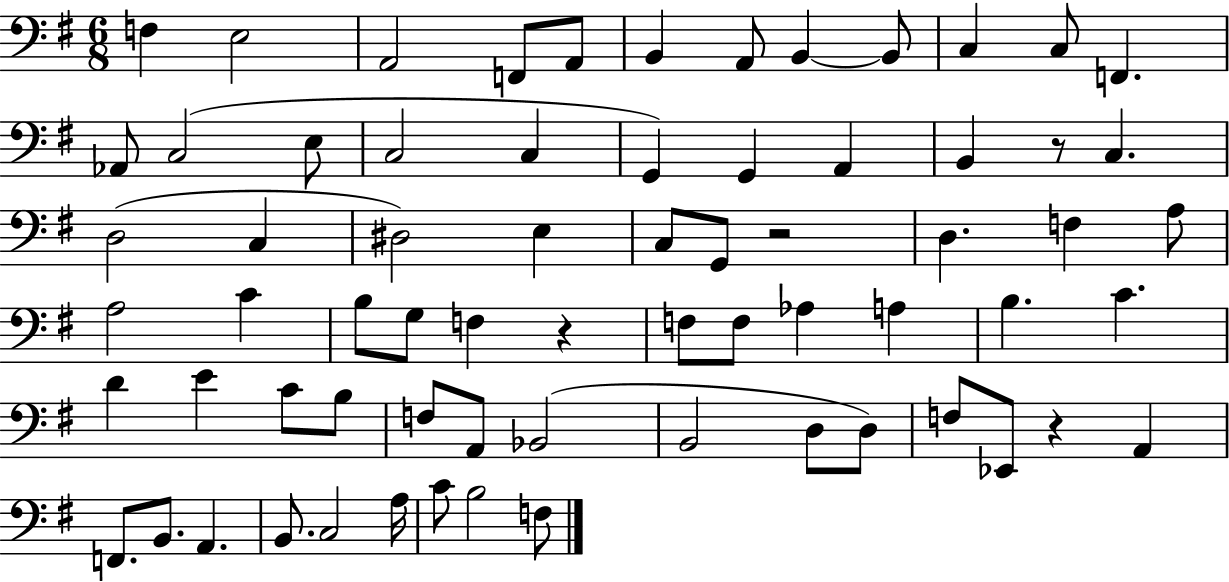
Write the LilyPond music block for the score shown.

{
  \clef bass
  \numericTimeSignature
  \time 6/8
  \key g \major
  f4 e2 | a,2 f,8 a,8 | b,4 a,8 b,4~ b,8 | c4 c8 f,4. | \break aes,8 c2( e8 | c2 c4 | g,4) g,4 a,4 | b,4 r8 c4. | \break d2( c4 | dis2) e4 | c8 g,8 r2 | d4. f4 a8 | \break a2 c'4 | b8 g8 f4 r4 | f8 f8 aes4 a4 | b4. c'4. | \break d'4 e'4 c'8 b8 | f8 a,8 bes,2( | b,2 d8 d8) | f8 ees,8 r4 a,4 | \break f,8. b,8. a,4. | b,8. c2 a16 | c'8 b2 f8 | \bar "|."
}